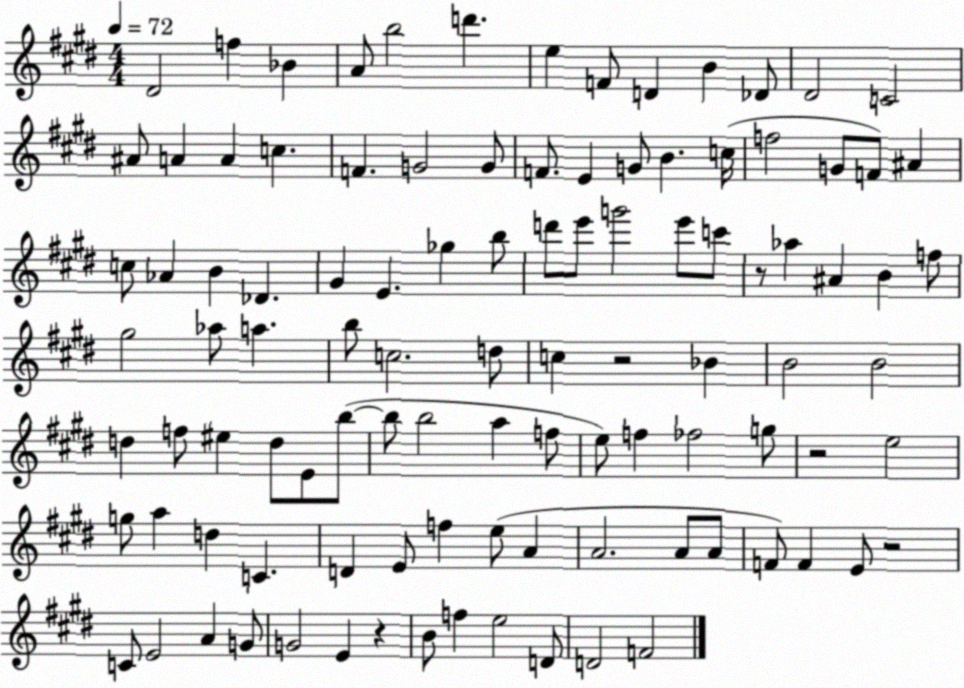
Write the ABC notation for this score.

X:1
T:
M:4/4
L:1/8
Q:1/4=72
K:E
D4 =f2 _B2 | A b4 =d'3 | e2 =F =D2 B2 _D | D4 =C4 |
^A =A2 =A2 =c3 | =F3 =G4 =G | =F3/2 E2 =G B3 (=c/2 | =f4 =G =F) ^A2 |
=c _A2 B2 _D3 | G2 E3 _g2 b | =d' e' =g'4 e' =c' | z _a2 ^A2 B2 =f |
g4 _a =a3 | b =c6 =d | =c2 z4 _B2 | B4 B4 |
=d2 =f ^e2 =d =E (b- | b b4 a2 =f | e) =f2 _f4 =g | z4 e4 |
=g a2 =d2 =C3 | =D2 E =f2 (e A2 | A6 A A | =F) =F2 E z4 |
=C E4 A2 =G | =G4 E2 z2 | B =f2 e4 =D | =D4 =F4 |]